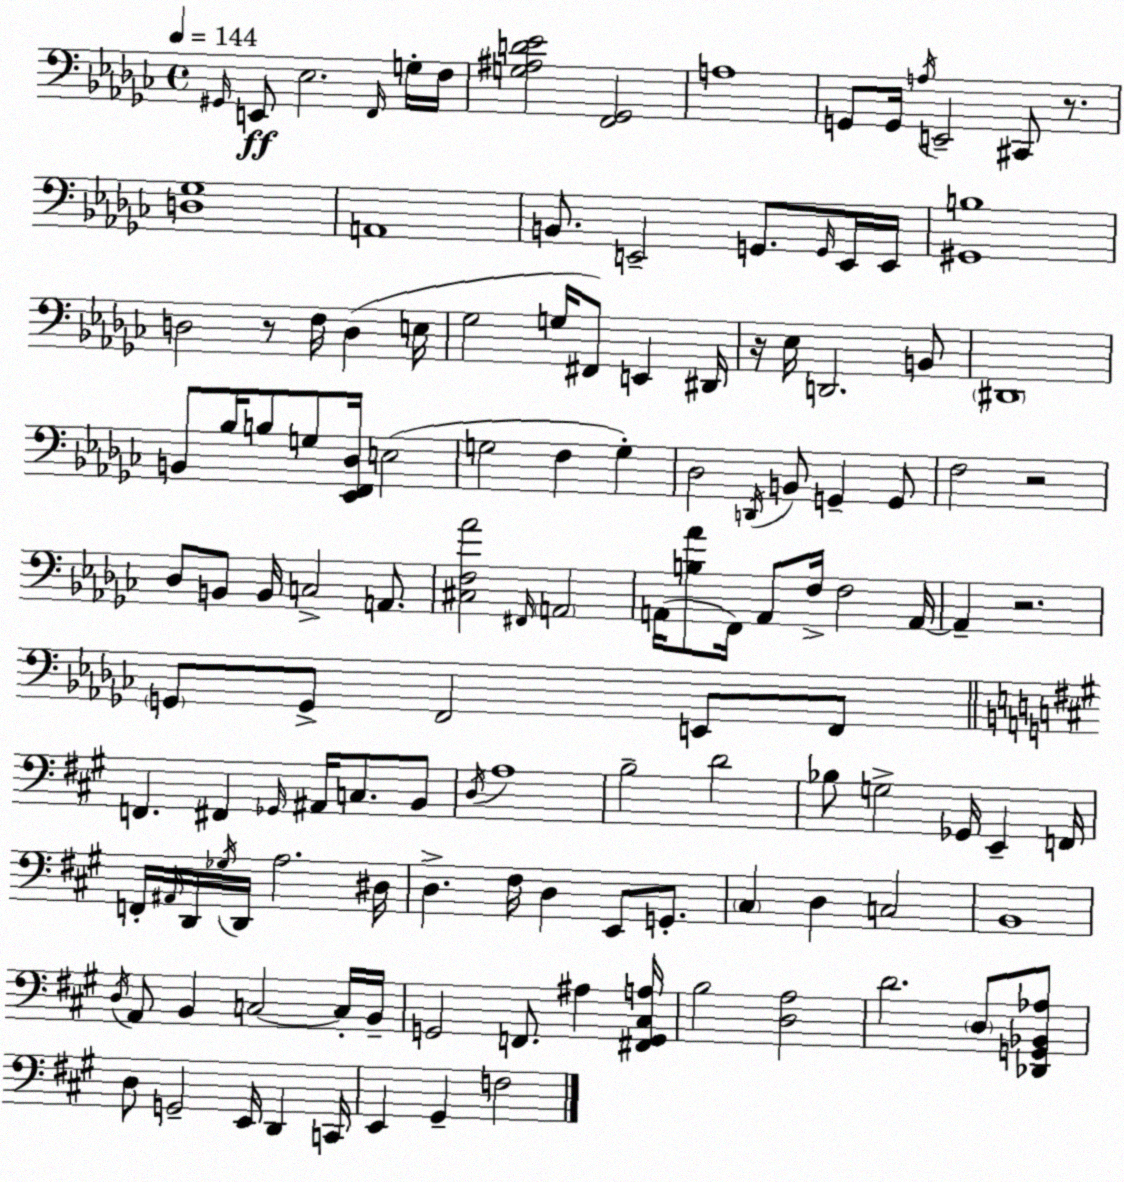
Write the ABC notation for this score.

X:1
T:
M:C
L:1/8
Q:1/4=144
K:Ebm clef=bass
{^G,,/2} !ff!=E,, _E,6 {F,,/2} .=G,/2 F,/2 | [=G,^A,=DE]4 [F,,_G,,]4 | =A,8 | =G,, =G,,/2 {/=A,/2} !tenuto!=E,,4 ^C,, z3/2 |
[=D,G,]8 | =A,,8 | =B,,3/2 !tenuto!=E,,4 =G,,3/2 {=G,,/2} =E,,/2 =E,,/2 | [^G,,=B,]8 |
=D,4 z F,/2 (=D,2 =E,/2 | G,4 =G,/2 ^F,,) =E,,2 ^D,,/2 | z/2 E,/2 =D,,6 =B,, | ^D,,8 |
=B,, _B,/2 =B, =G, [E,,F,,D,]/2 (=E,4 | =G,4 F,2 .=G,2) | D,4 {/=D,,/2} =B,, !tenuto!=G,,2 =G,, | F,4 z4 |
D, =B,, =B,,/2 !accent!=C,4 =A,,3/2 | [^C,F,A]4 {^F,,/2} =A,,4 | (=A,,/2 [=B,_A] F,,/2) =A,, !accent!F,/2 F,4 =A,,/2- | !tenuto!=A,,2 z6 |
=G,, !accent!=G,, F,,4 =E,, F,, ||
K:A clef=bass
=F,,3 ^F,,2 {_G,,/2} ^A,,/2 =C,3/2 B,, | {/D,/2} A,8 | !tenuto!B,4 D4 | _B, !accent!=G,4 _G,,/2 !tenuto!E,,2 =F,,/2 |
.=F,,/2 {^A,,/2} D,,/2 {/_G,/2} D,,/2 =A,6 ^D,/2 | !accent!D,3 F,/2 D,2 E,, .=G,,3/2 | C,2 D,2 =C,4 | B,,8 |
{/D,/2} A,, B,,2 =C,4- .=C,/2 !tenuto!B,,/2 | =G,,4 =F,,3/2 ^A,2 [^F,,=G,,C,=A,]/2 | B,4 [D,A,]4 | D6 D, [_D,,=G,,_B,,_A,] |
D, !tenuto!=G,,4 E,,/2 D,,2 =C,,/2 | E,,2 !tenuto!G,,2 =F,4 |]